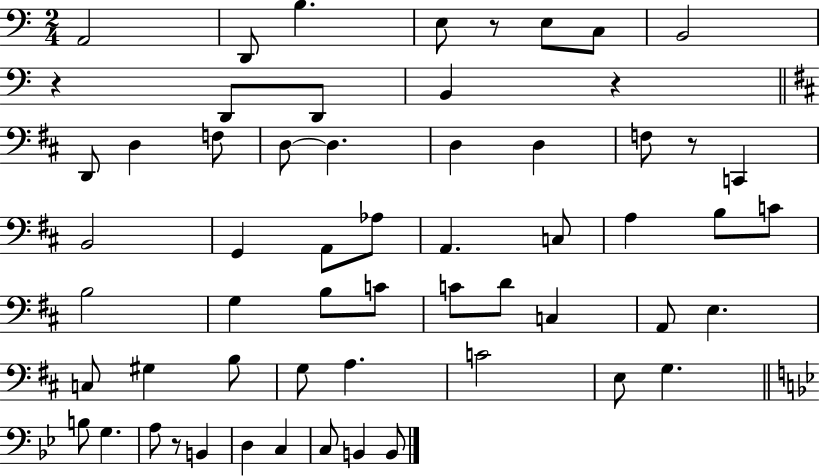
X:1
T:
M:2/4
L:1/8
K:C clef=bass
A,,4 | D,, B,3 | E, z E, C, | B,,4 |
z2 D,, D,, | B,,2 z2 ||
K:Bm clef=bass
D,, D,2 =F, | D,- D,3 | D,2 D,2 | =F, z =C,,2 |
B,,4 | G,,2 A,, _A, | A,,3 =C, | A,2 B, =C |
B,4 | G,2 B, =C | =C D =C,2 | A,, E,3 |
=C, ^G,2 B, | G, A,3 | =C4 | E, G,3 ||
K:Gm clef=bass
=B, G,3 | A, z =B,,2 | D,2 C,2 | C, =B,,2 =B,, |]